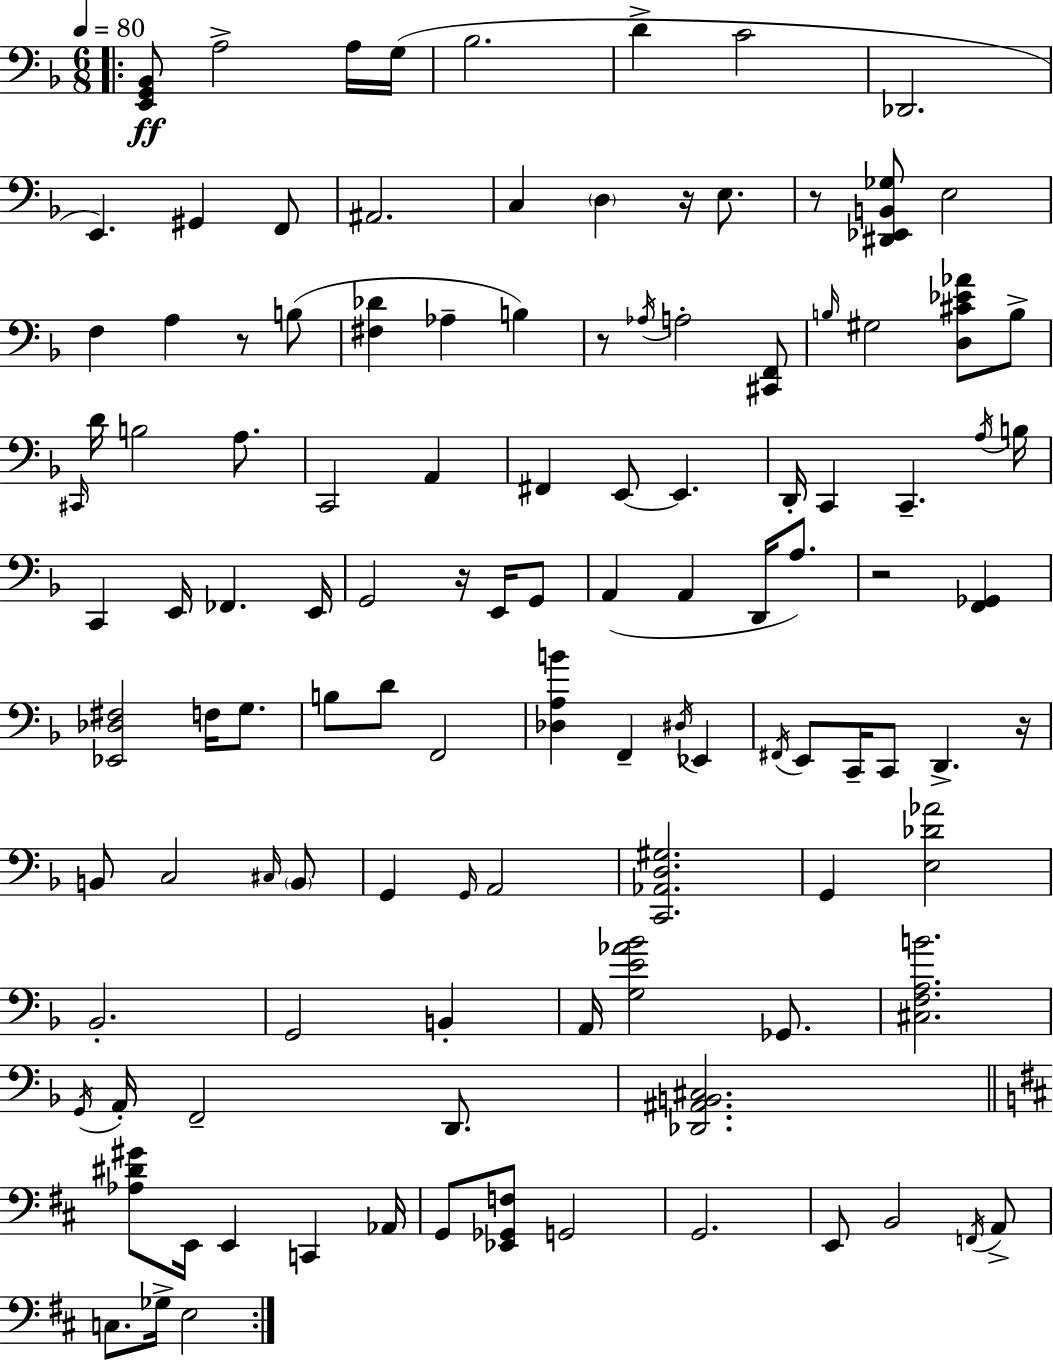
X:1
T:
M:6/8
L:1/8
Q:1/4=80
K:Dm clef=bass
|: !ff![E,,G,,B,,] !accent!A,4 A,/2 (G,/2 | B,6 | !accent!D2 C4 | _D,,6 |
E,,3) ^G,,2 F,, | ^A,,6 | C,2 D,2 z/2 E,3/2 | z [^D,,_E,,=B,,_G,] =E,4 |
F,2 A,2 z (=B, | [^F,_D]2 !tenuto!_A,2 =B,2) | z {/_A,/2} .=A,4 [^C,,F,,] | {=B,/2} ^G,4 [D,^C_E_A] !accent!=B, |
{^C,,/2} D/2 =B,4 A,3/2 | C,,4 A,,2 | ^F,,2 E,,- E,,3 | .D,,/2 C,,2 !tenuto!C,,3 {/A,/2} =B,/2 |
C,,2 E,,/2 _F,,3 E,,/2 | G,,4 z/2 E,,/2 G,, | (A,,2 A,,2 D,,/2 A,3/2) | z4 [F,,_G,,]2 |
[_E,,_D,^F,]4 =F,/2 G,3/2 | =B, D F,,4 | [_D,A,=B]2 !tenuto!F,,2 {/^D,/2} _E,,2 | {/^F,,/2} E,, !tenuto!C,,/2 C,, !accent!D,,3 z/2 |
=B,, C,4 {^C,/2} =B,, | G,,2 {G,,/2} A,,4 | [C,,_A,,D,^G,]6 | G,,2 [E,_D_A]4 |
.B,,6 | G,,4 .=B,,2 | A,,/2 [G,E_AB]4 _G,,3/2 | [^C,F,A,=B]6 |
{/G,,/2} .A,,/2 !tenuto!F,,4 D,,3/2 | [_D,,^A,,=B,,^C,]6 ||
K:D clef=bass
[_A,^D^G] E,,/2 E,,2 =C,,2 _A,,/2 | G,, [_E,,_G,,=F,] =G,,4 | G,,6 | E,, B,,4 {/=F,,/2} !accent!A,, |
=C,3/2 !accent!_G,/2 E,4 :|